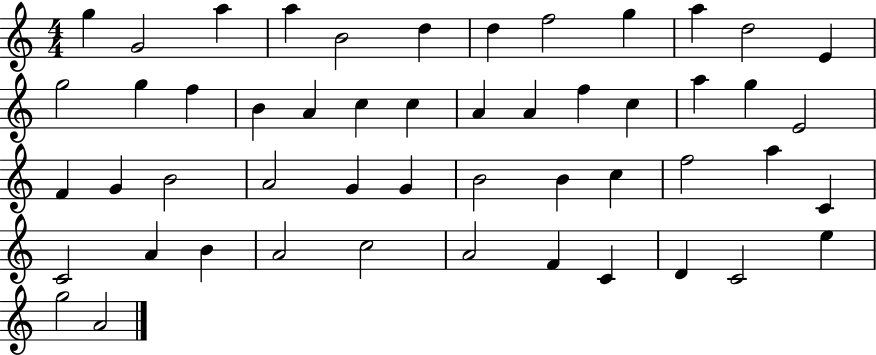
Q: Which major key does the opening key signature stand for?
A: C major